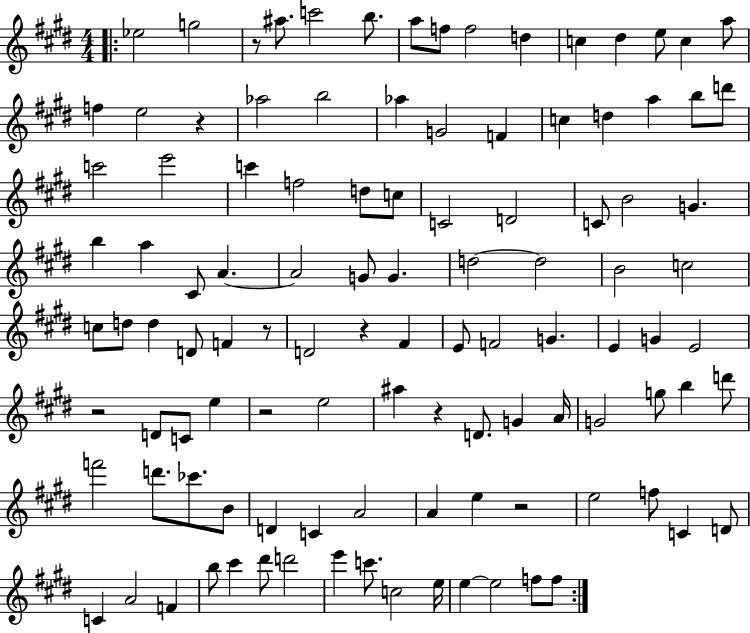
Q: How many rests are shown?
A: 8